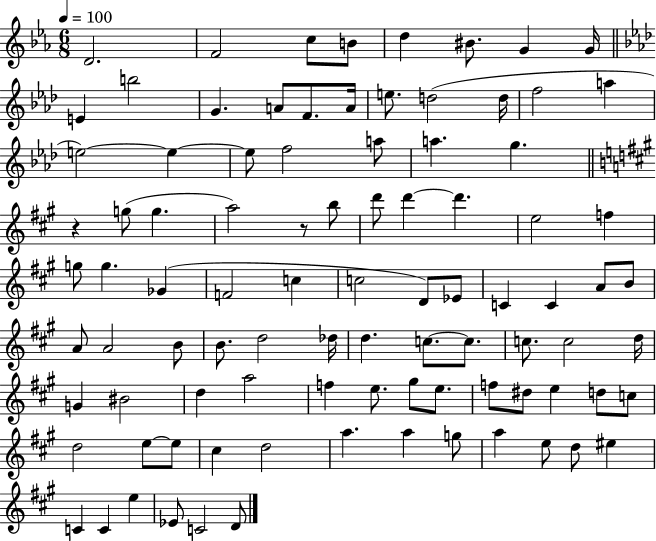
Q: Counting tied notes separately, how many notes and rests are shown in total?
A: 92